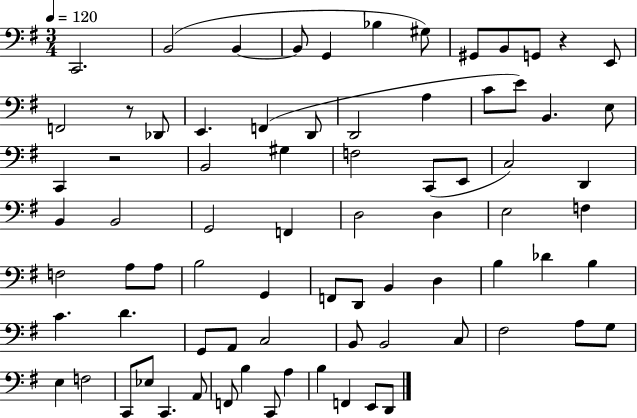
X:1
T:
M:3/4
L:1/8
Q:1/4=120
K:G clef=bass
C,,6 | (B,,4 B,,2- | B,, G,,2 _B,2 ^G,) | ^G,, B,, =G,, z2 E,, |
=F,,4 z _D,, | E,,3 (=F,,2 D,, | D,,4 A,2 | C E) B,,3 E, |
C,,2 z4 | B,,4 ^G,2 | =F,4 (C,, E,, | C,4) D,,2 |
B,,2 B,,4 | G,,4 =F,,2 | D,4 D,2 | E,4 =F,2 |
=F,4 A, A, | B,4 G,,2 | =F,, D,, B,,2 D,2 | B,2 _D2 B,2 |
C3 D3 | G,, A,, C,4 | B,, B,,4 C, | F,4 A, G, |
E,2 =F,4 | C,, _E, C,,3 A,, | =F,, B,2 C,, A,2 | B,2 =F,,2 E,, D,, |]